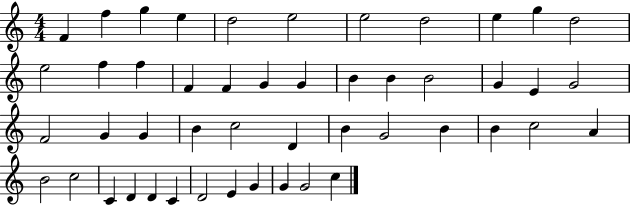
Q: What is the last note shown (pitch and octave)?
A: C5